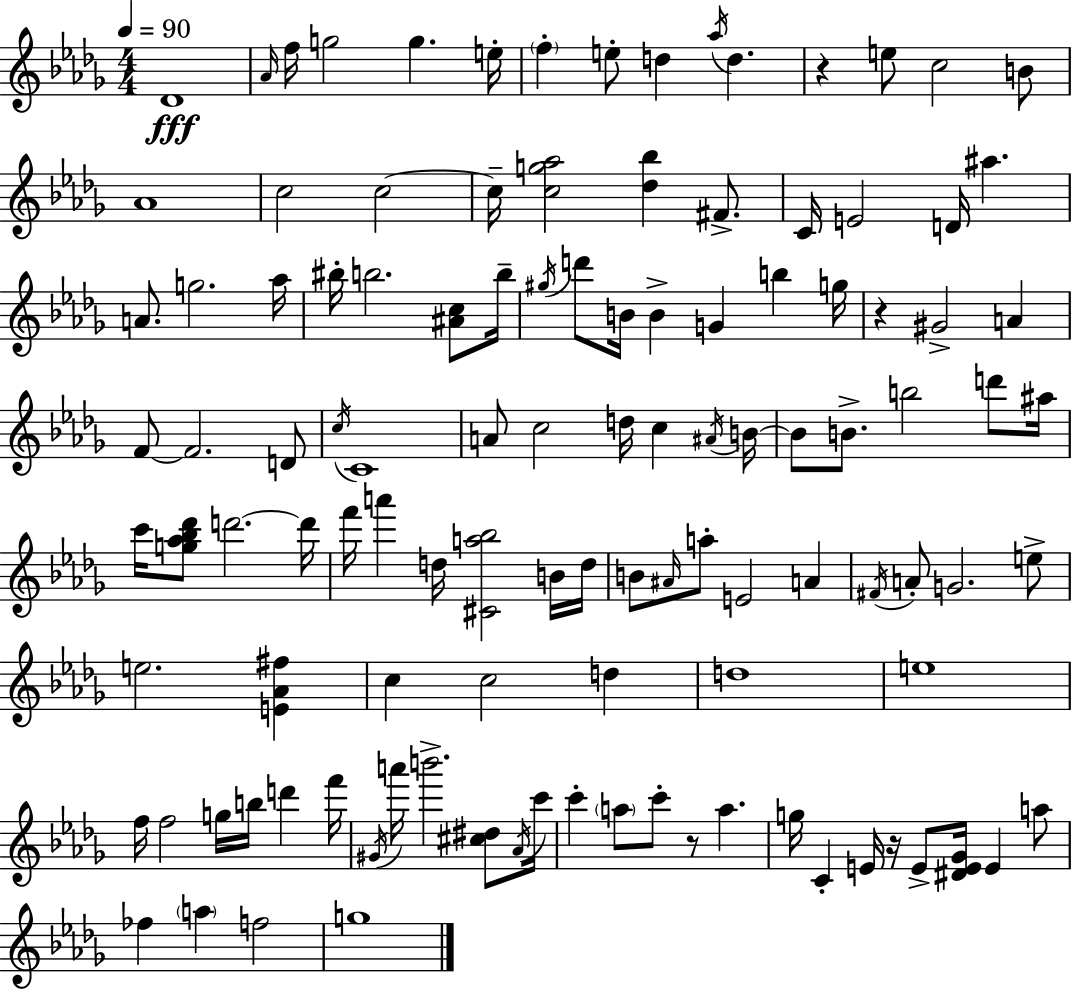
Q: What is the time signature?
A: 4/4